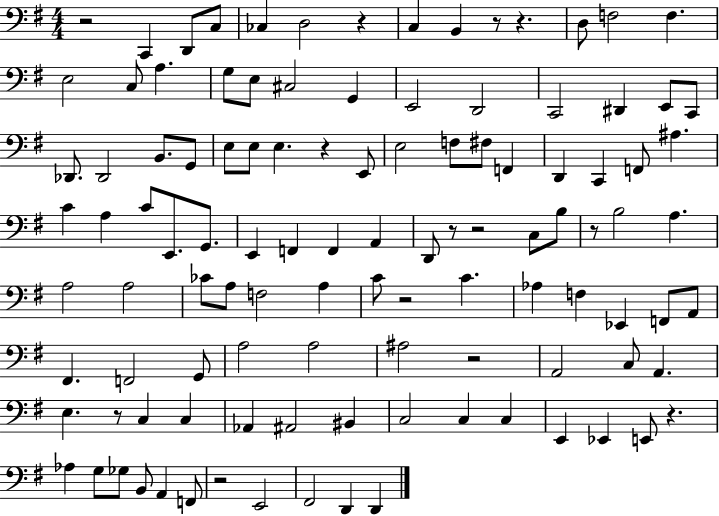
X:1
T:
M:4/4
L:1/8
K:G clef=bass
z4 C,,2 D,, C, | _C,2 D,4 z2 | C,2 B,,2 z z3 | D, =F,4 =F,3 |
E,4 C, A,3 | G, E, ^C,4 G,,2 | E,,4 D,,4 | C,,4 ^D,,2 E,, C,, |
_D,,3/2 _D,,4 B,,3/2 G,, | E, E, E,3 z2 E,, | E,4 =F, ^F, =F,,2 | D,,2 C,,2 =F,, ^A,3 |
C2 A,2 C E,,3/2 G,,3/2 | E,,2 =F,,2 =F,,2 A,,2 | D,, z z4 C, B, | z B,4 A,3 |
A,4 A,4 | _C A, =F,4 A,2 | C z4 C3 | _A,2 =F,2 _E,,2 =F,, =A,, |
F,,3 =F,,4 G,, | A,4 A,4 | ^A,4 z4 | A,,4 C, A,,3 |
E,3 z C,2 C,2 | _A,,2 ^A,,4 ^B,,2 | C,4 C,2 C,2 | E,,2 _E,,2 =E,, z3 |
_A,2 G, _G, B,, =A,,2 =F,, | z4 E,,4 | F,,4 D,,2 D,,2 |]